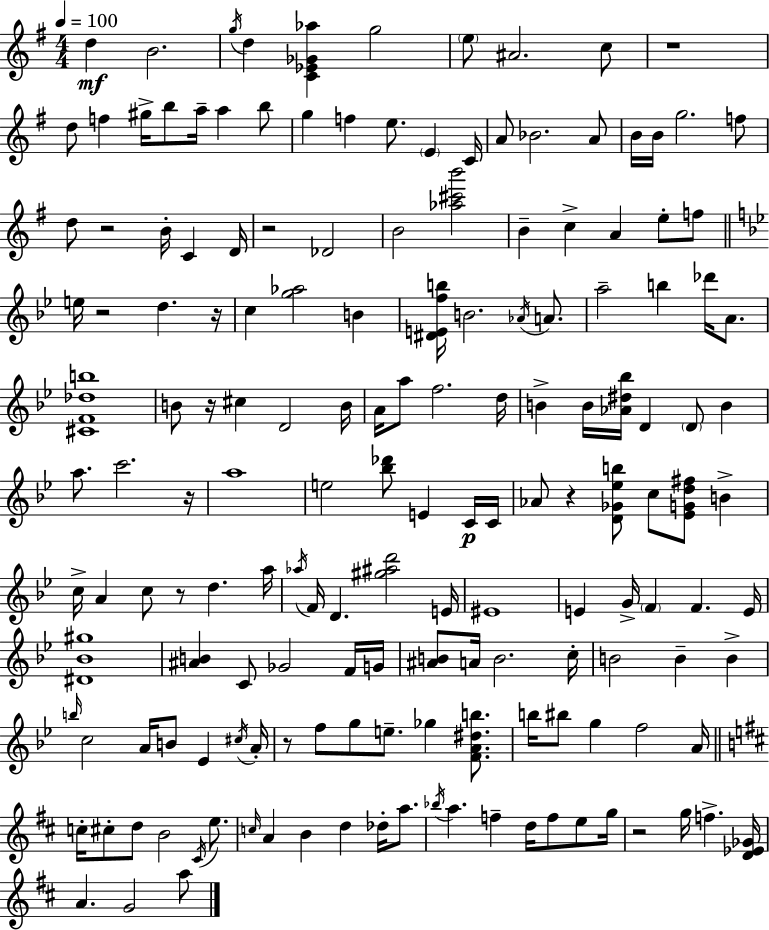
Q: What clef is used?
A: treble